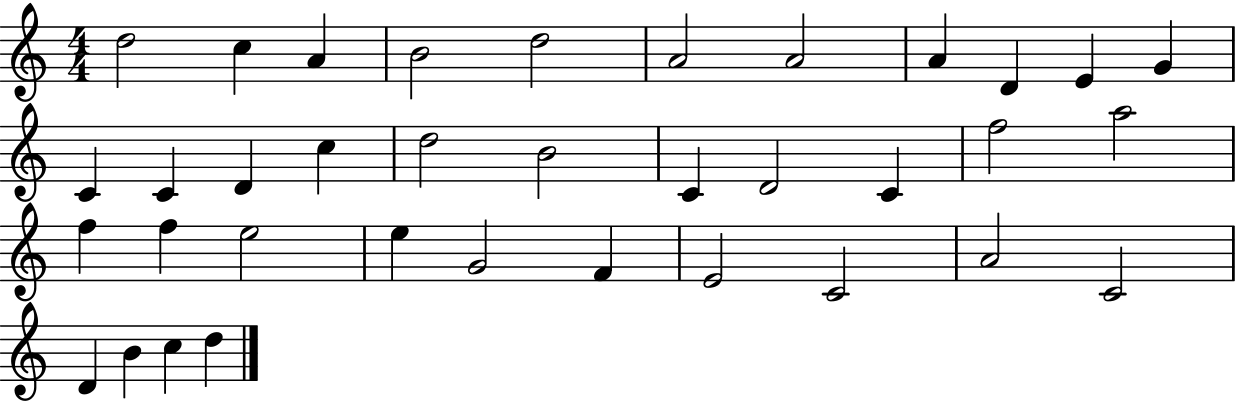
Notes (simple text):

D5/h C5/q A4/q B4/h D5/h A4/h A4/h A4/q D4/q E4/q G4/q C4/q C4/q D4/q C5/q D5/h B4/h C4/q D4/h C4/q F5/h A5/h F5/q F5/q E5/h E5/q G4/h F4/q E4/h C4/h A4/h C4/h D4/q B4/q C5/q D5/q